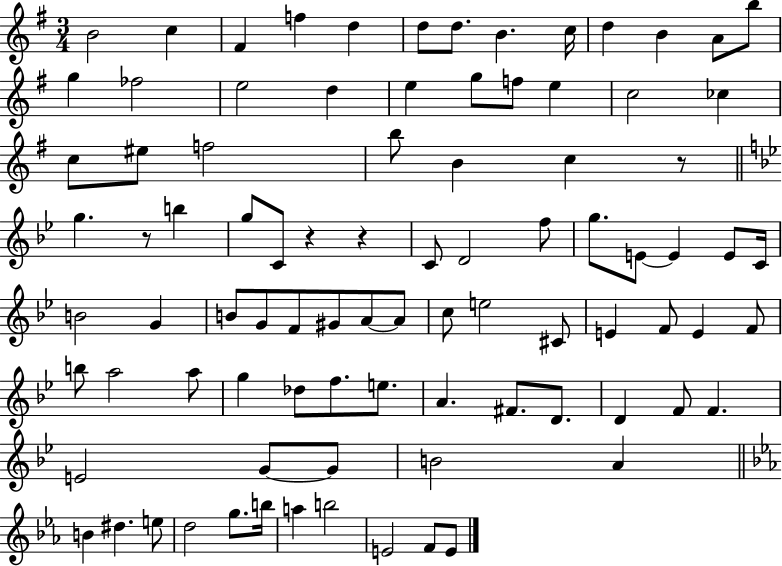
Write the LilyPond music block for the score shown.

{
  \clef treble
  \numericTimeSignature
  \time 3/4
  \key g \major
  b'2 c''4 | fis'4 f''4 d''4 | d''8 d''8. b'4. c''16 | d''4 b'4 a'8 b''8 | \break g''4 fes''2 | e''2 d''4 | e''4 g''8 f''8 e''4 | c''2 ces''4 | \break c''8 eis''8 f''2 | b''8 b'4 c''4 r8 | \bar "||" \break \key g \minor g''4. r8 b''4 | g''8 c'8 r4 r4 | c'8 d'2 f''8 | g''8. e'8~ e'4 e'8 c'16 | \break b'2 g'4 | b'8 g'8 f'8 gis'8 a'8~ a'8 | c''8 e''2 cis'8 | e'4 f'8 e'4 f'8 | \break b''8 a''2 a''8 | g''4 des''8 f''8. e''8. | a'4. fis'8. d'8. | d'4 f'8 f'4. | \break e'2 g'8~ g'8 | b'2 a'4 | \bar "||" \break \key c \minor b'4 dis''4. e''8 | d''2 g''8. b''16 | a''4 b''2 | e'2 f'8 e'8 | \break \bar "|."
}